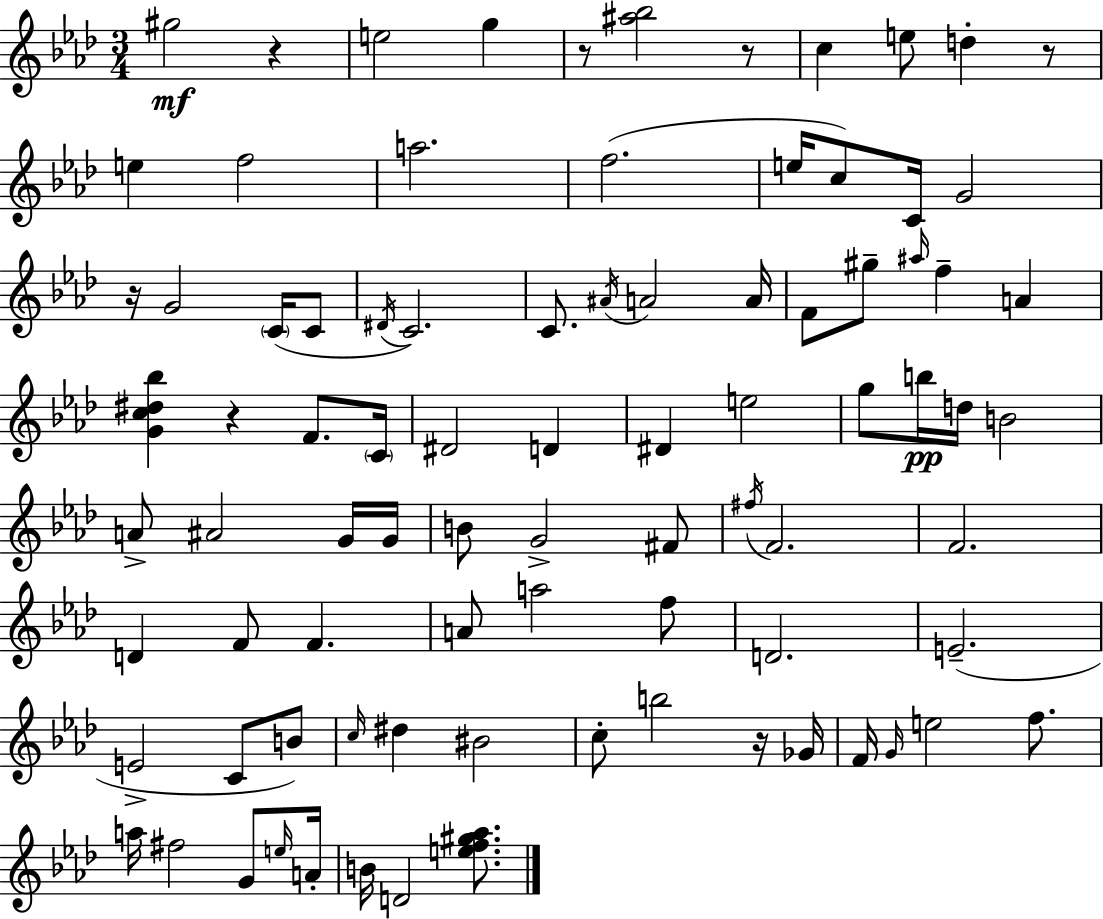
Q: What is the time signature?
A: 3/4